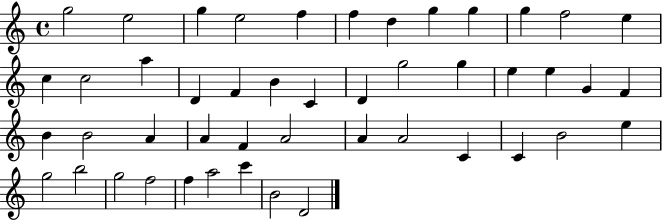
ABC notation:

X:1
T:
M:C
L:1/8
K:C
g4 e4 | g2 e4 f2 | f2 d2 g2 g2 | g2 f4 e2 |
c2 c4 a2 | D2 F2 B2 C2 | D2 g4 g2 | e2 e2 G2 F2 |
B2 B4 A2 | A2 F2 A4 | A2 A4 C2 | C2 B4 e2 |
g4 b4 | g4 f4 | f2 a4 c'2 | B4 D4 |]